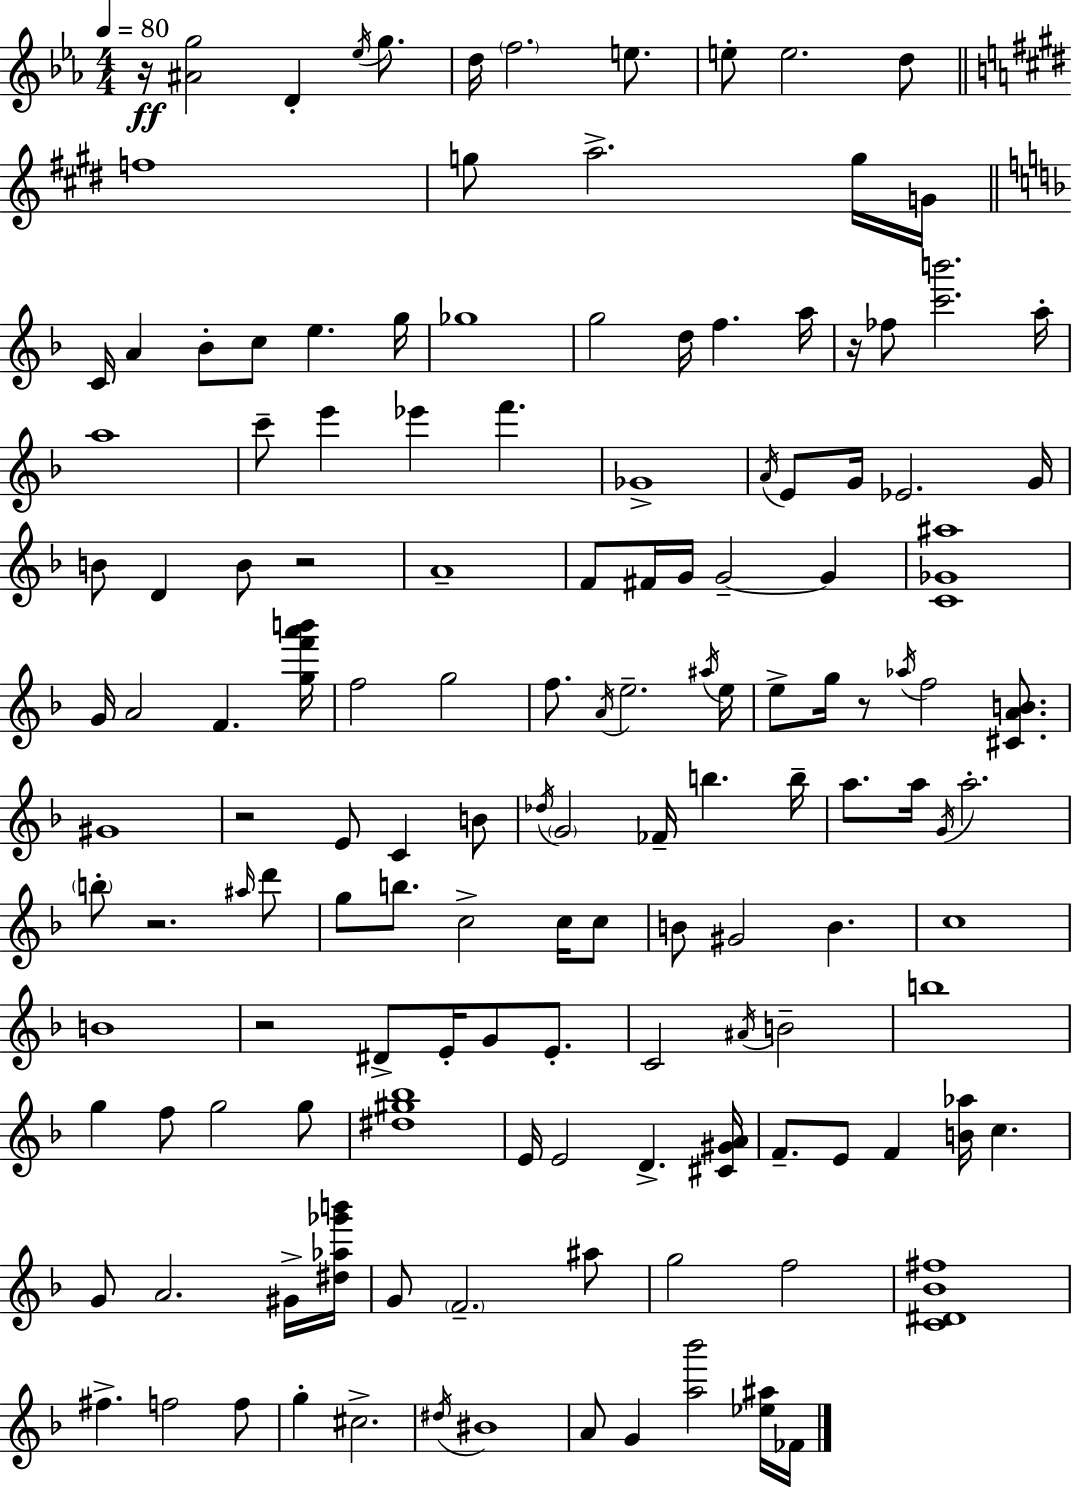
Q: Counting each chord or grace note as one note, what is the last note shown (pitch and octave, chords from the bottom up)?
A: Fb4